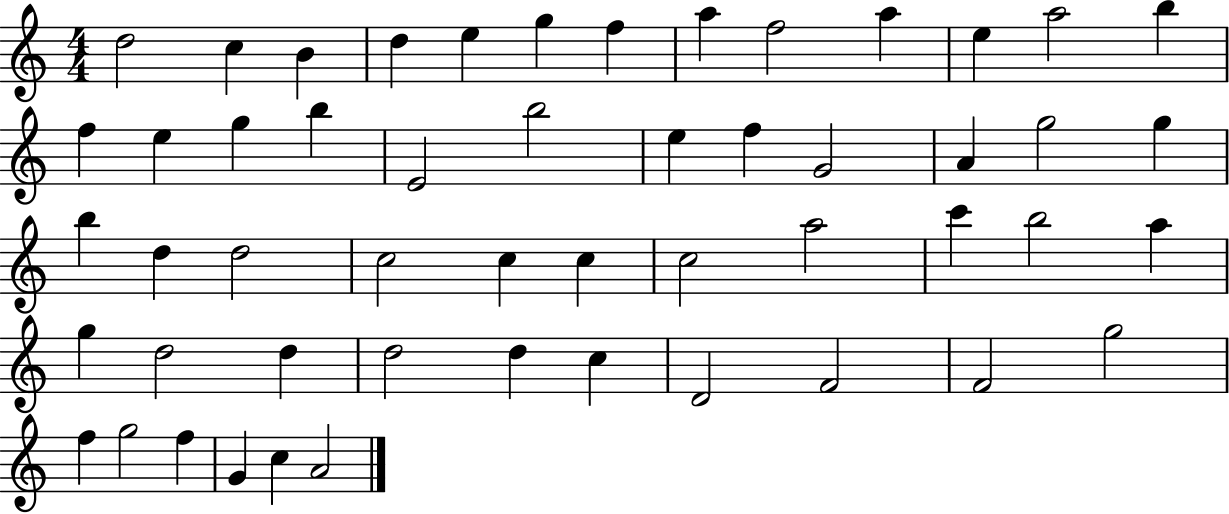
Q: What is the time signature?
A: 4/4